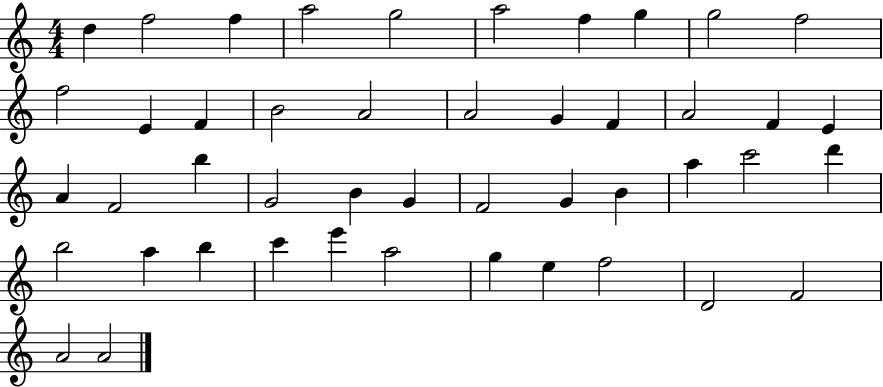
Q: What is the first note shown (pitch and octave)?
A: D5